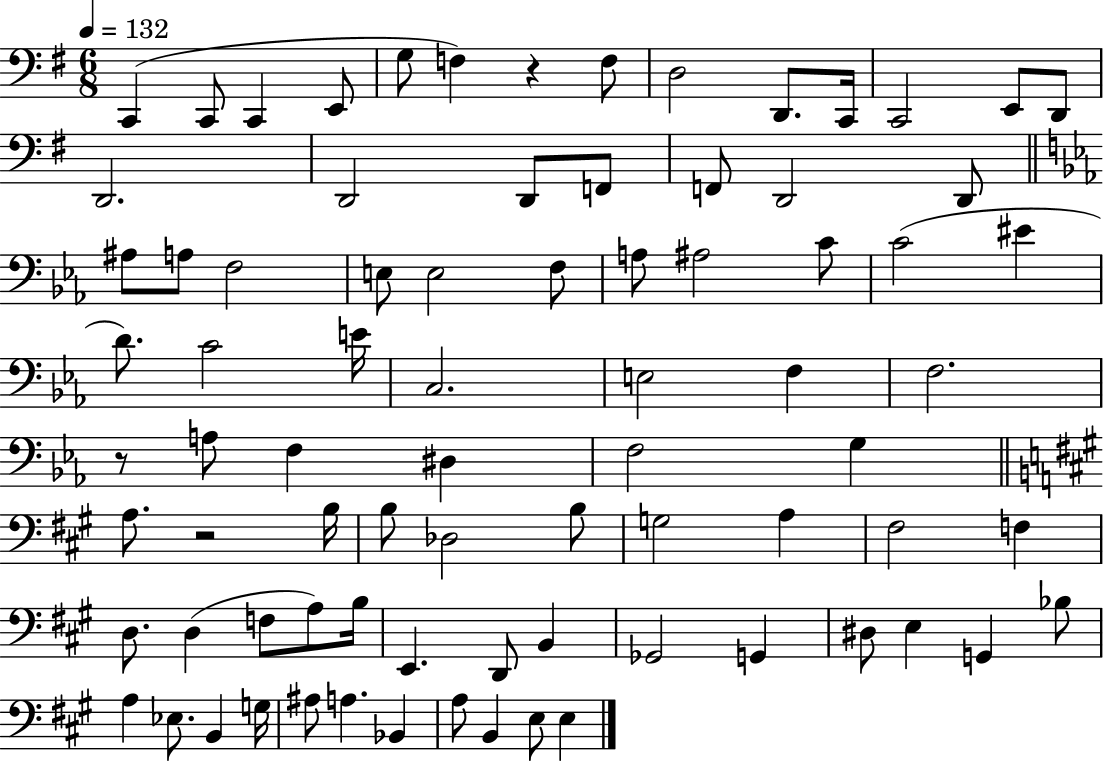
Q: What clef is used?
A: bass